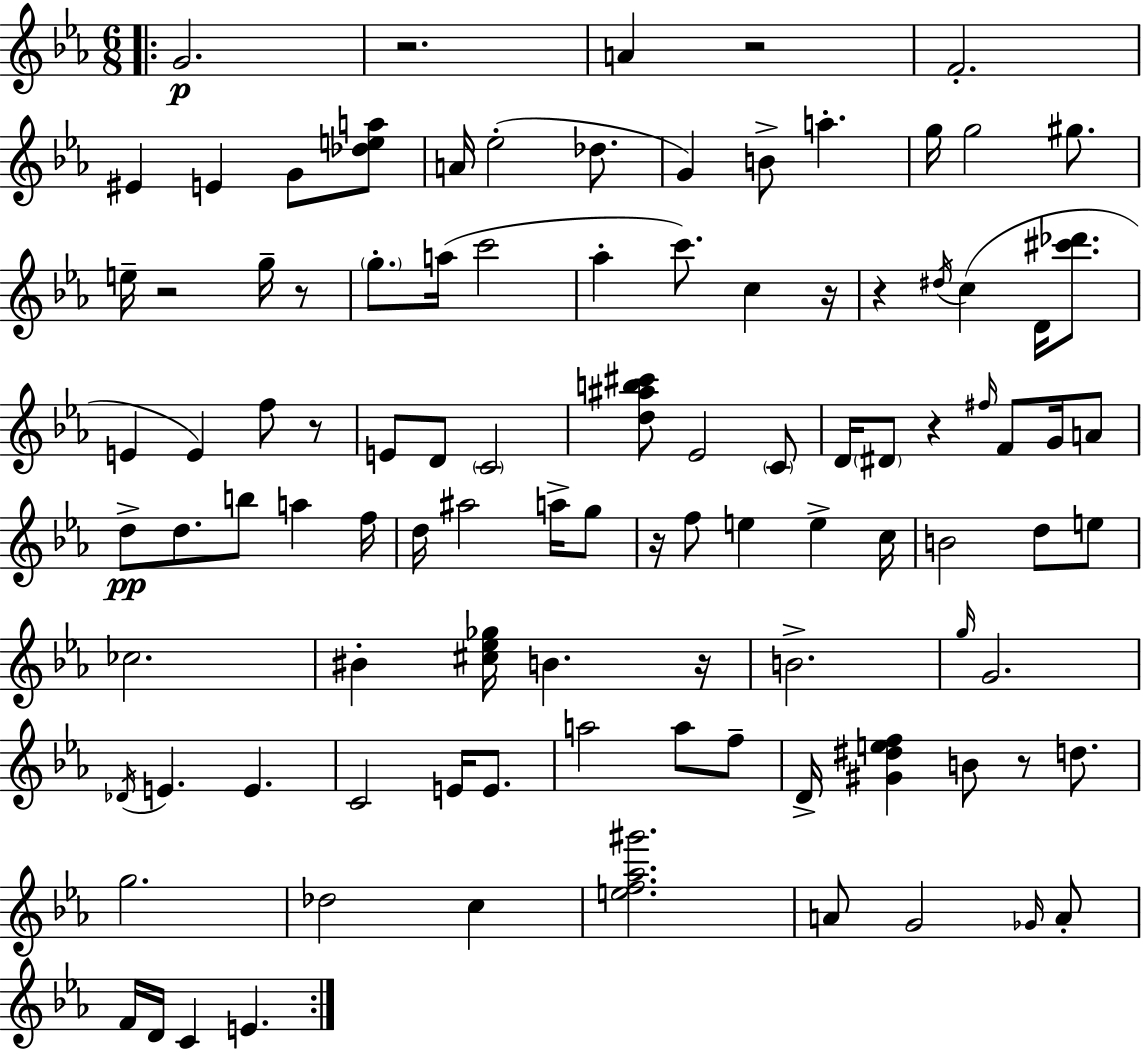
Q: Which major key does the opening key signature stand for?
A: Eb major